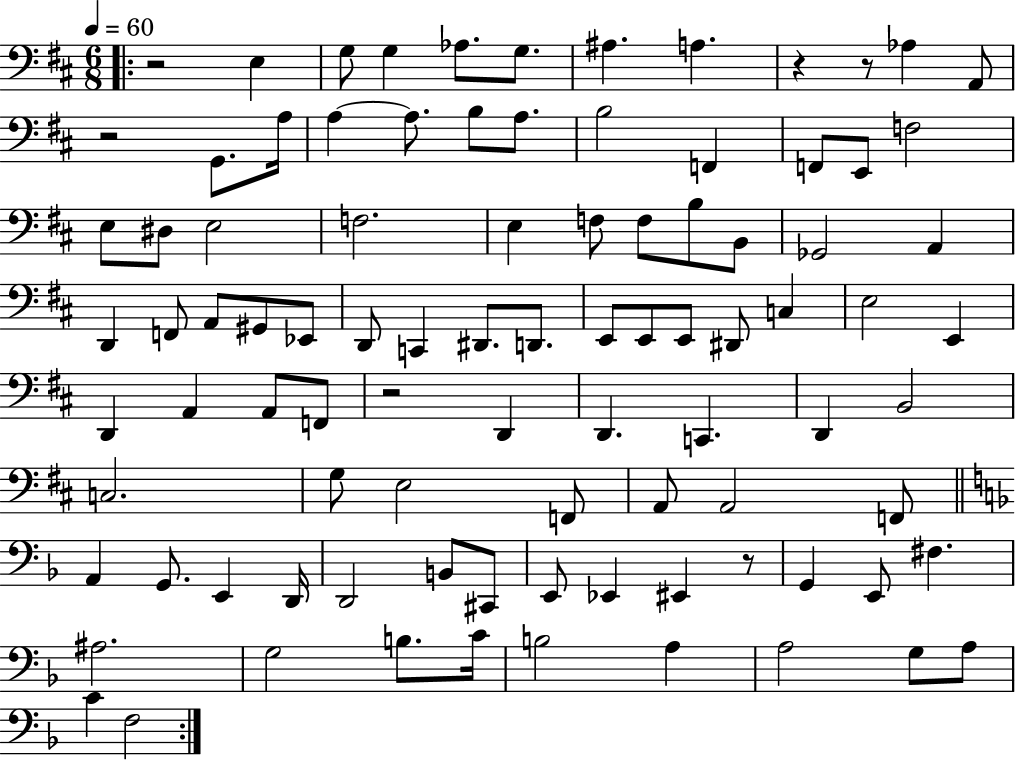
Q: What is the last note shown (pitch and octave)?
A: F3